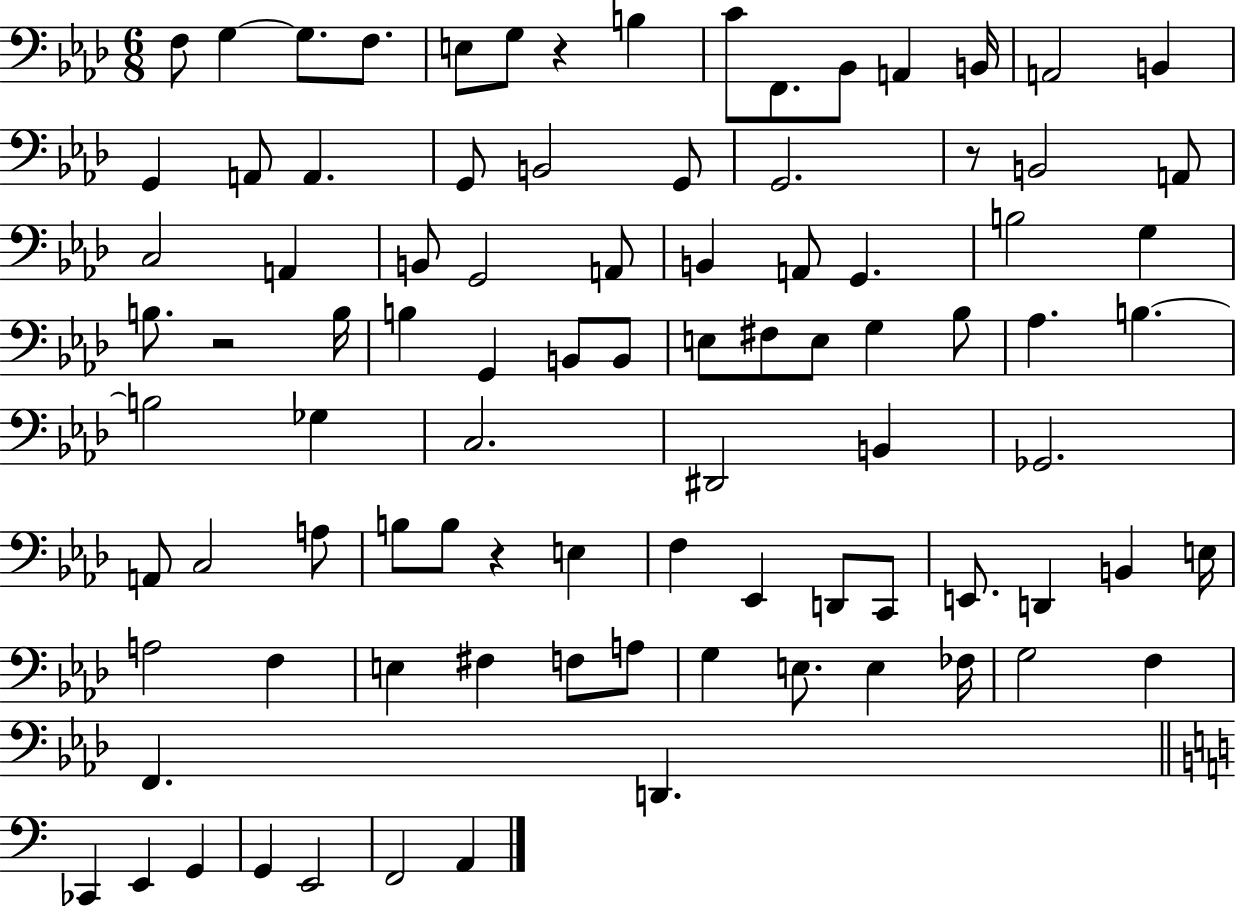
F3/e G3/q G3/e. F3/e. E3/e G3/e R/q B3/q C4/e F2/e. Bb2/e A2/q B2/s A2/h B2/q G2/q A2/e A2/q. G2/e B2/h G2/e G2/h. R/e B2/h A2/e C3/h A2/q B2/e G2/h A2/e B2/q A2/e G2/q. B3/h G3/q B3/e. R/h B3/s B3/q G2/q B2/e B2/e E3/e F#3/e E3/e G3/q Bb3/e Ab3/q. B3/q. B3/h Gb3/q C3/h. D#2/h B2/q Gb2/h. A2/e C3/h A3/e B3/e B3/e R/q E3/q F3/q Eb2/q D2/e C2/e E2/e. D2/q B2/q E3/s A3/h F3/q E3/q F#3/q F3/e A3/e G3/q E3/e. E3/q Fb3/s G3/h F3/q F2/q. D2/q. Cb2/q E2/q G2/q G2/q E2/h F2/h A2/q